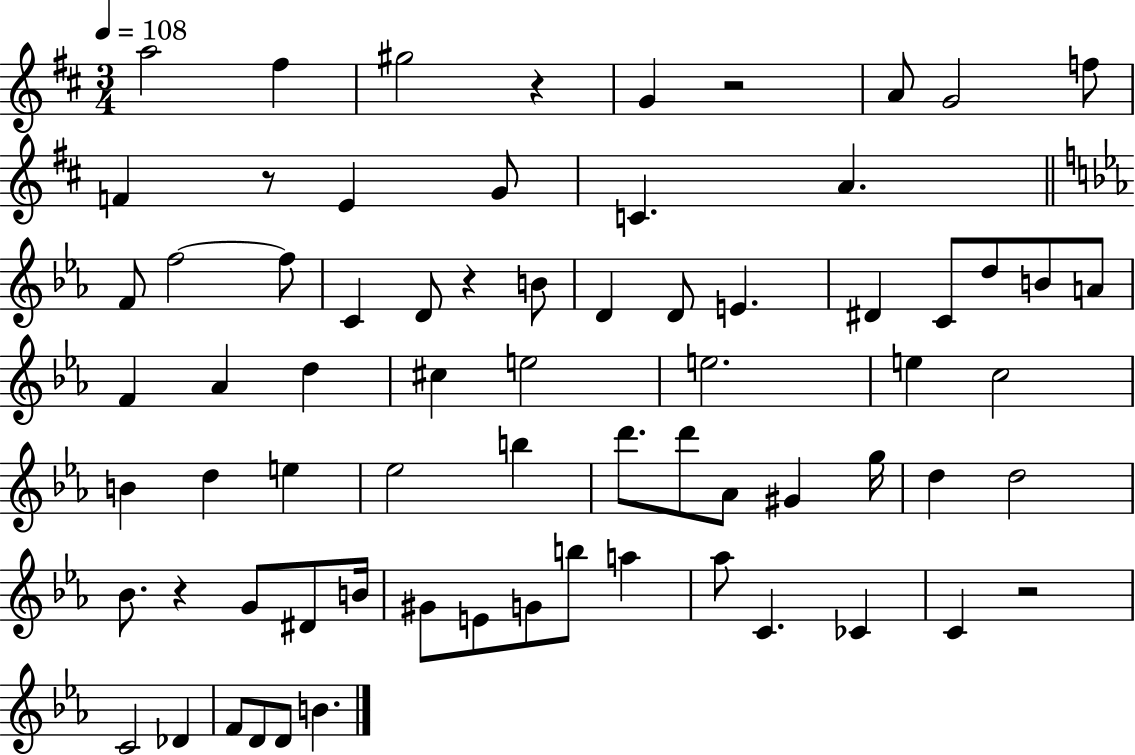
{
  \clef treble
  \numericTimeSignature
  \time 3/4
  \key d \major
  \tempo 4 = 108
  a''2 fis''4 | gis''2 r4 | g'4 r2 | a'8 g'2 f''8 | \break f'4 r8 e'4 g'8 | c'4. a'4. | \bar "||" \break \key ees \major f'8 f''2~ f''8 | c'4 d'8 r4 b'8 | d'4 d'8 e'4. | dis'4 c'8 d''8 b'8 a'8 | \break f'4 aes'4 d''4 | cis''4 e''2 | e''2. | e''4 c''2 | \break b'4 d''4 e''4 | ees''2 b''4 | d'''8. d'''8 aes'8 gis'4 g''16 | d''4 d''2 | \break bes'8. r4 g'8 dis'8 b'16 | gis'8 e'8 g'8 b''8 a''4 | aes''8 c'4. ces'4 | c'4 r2 | \break c'2 des'4 | f'8 d'8 d'8 b'4. | \bar "|."
}